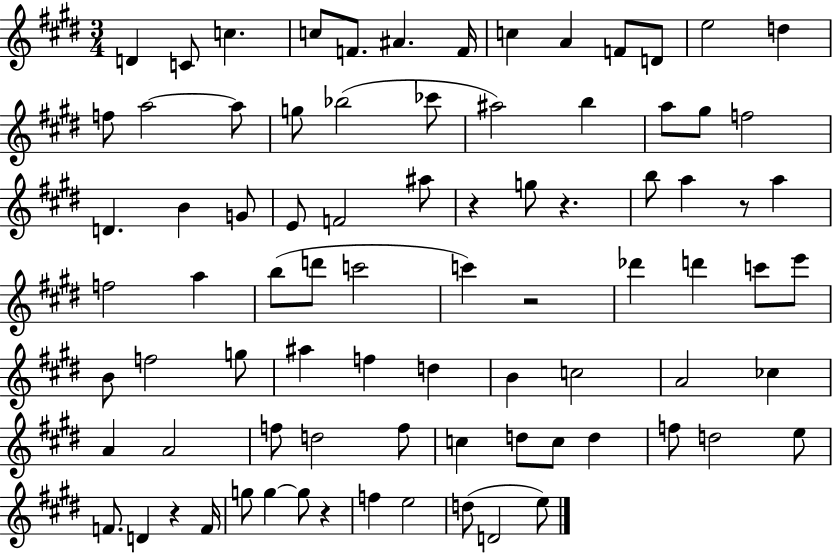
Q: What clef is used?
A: treble